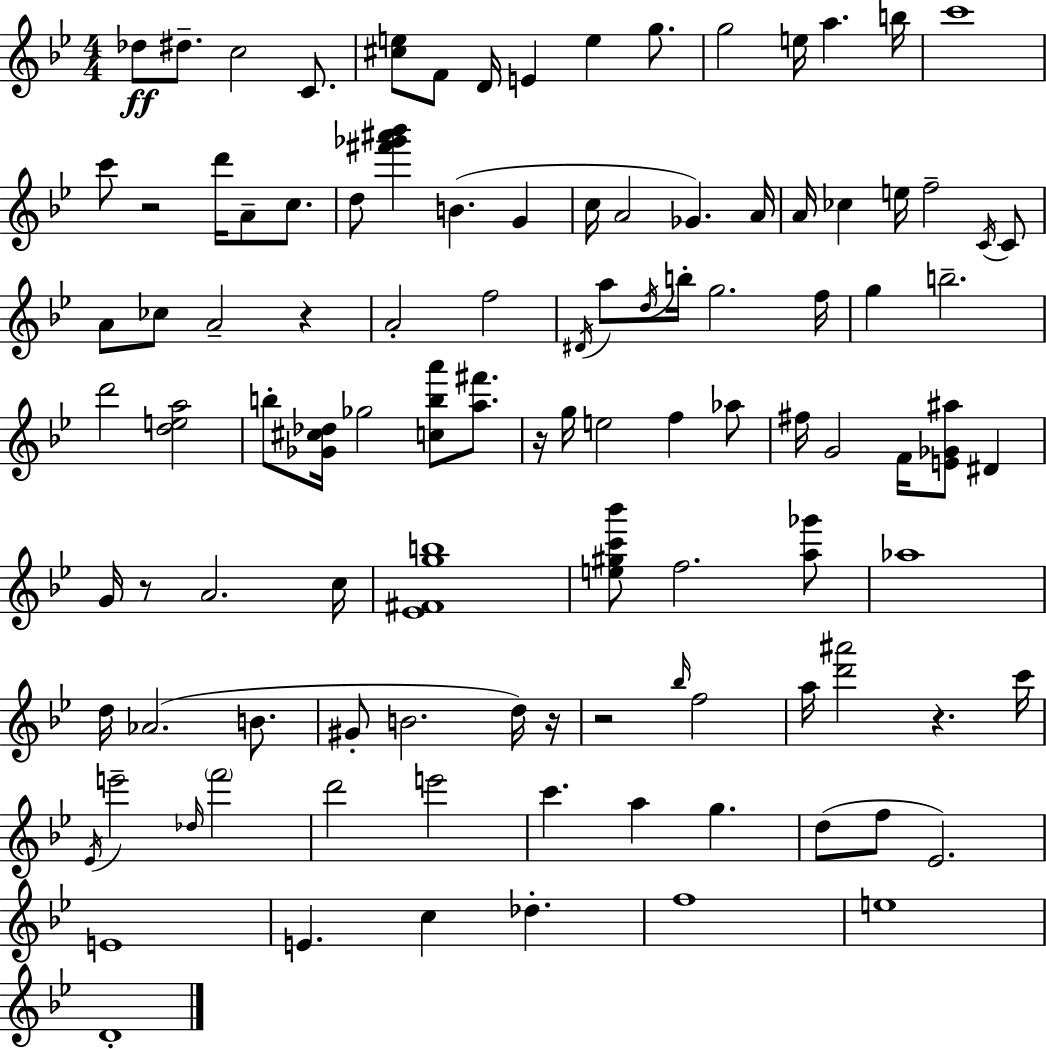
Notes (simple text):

Db5/e D#5/e. C5/h C4/e. [C#5,E5]/e F4/e D4/s E4/q E5/q G5/e. G5/h E5/s A5/q. B5/s C6/w C6/e R/h D6/s A4/e C5/e. D5/e [F#6,Gb6,A#6,Bb6]/q B4/q. G4/q C5/s A4/h Gb4/q. A4/s A4/s Cb5/q E5/s F5/h {C4/s} C4/e A4/e Cb5/e A4/h R/q A4/h F5/h {D#4/s} A5/e {D5/s} B5/s G5/h. F5/s G5/q B5/h. D6/h [D5,E5,A5]/h B5/e [Gb4,C#5,Db5]/s Gb5/h [C5,B5,A6]/e [A5,F#6]/e. R/s G5/s E5/h F5/q Ab5/e F#5/s G4/h F4/s [E4,Gb4,A#5]/e D#4/q G4/s R/e A4/h. C5/s [Eb4,F#4,G5,B5]/w [E5,G#5,C6,Bb6]/e F5/h. [A5,Gb6]/e Ab5/w D5/s Ab4/h. B4/e. G#4/e B4/h. D5/s R/s R/h {Bb5/s} F5/h A5/s [D6,A#6]/h R/q. C6/s {Eb4/s} E6/h {Db5/s} F6/h D6/h E6/h C6/q. A5/q G5/q. D5/e F5/e Eb4/h. E4/w E4/q. C5/q Db5/q. F5/w E5/w D4/w